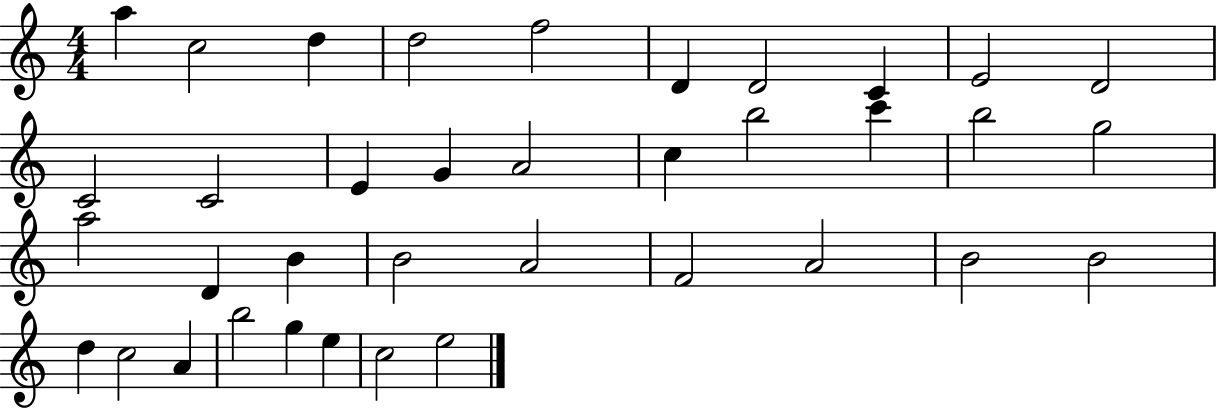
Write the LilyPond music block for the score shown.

{
  \clef treble
  \numericTimeSignature
  \time 4/4
  \key c \major
  a''4 c''2 d''4 | d''2 f''2 | d'4 d'2 c'4 | e'2 d'2 | \break c'2 c'2 | e'4 g'4 a'2 | c''4 b''2 c'''4 | b''2 g''2 | \break a''2 d'4 b'4 | b'2 a'2 | f'2 a'2 | b'2 b'2 | \break d''4 c''2 a'4 | b''2 g''4 e''4 | c''2 e''2 | \bar "|."
}